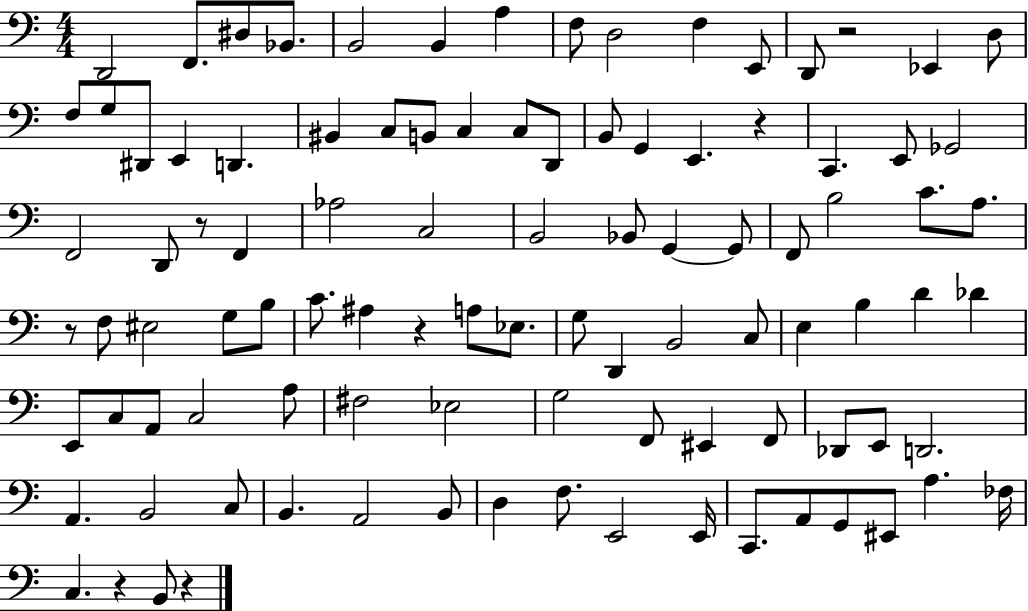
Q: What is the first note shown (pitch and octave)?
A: D2